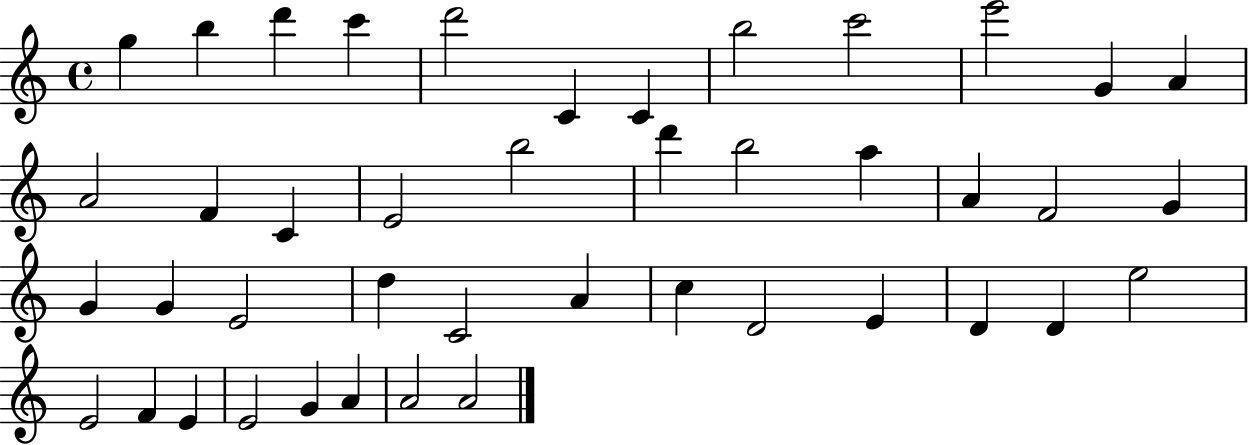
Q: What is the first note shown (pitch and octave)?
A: G5